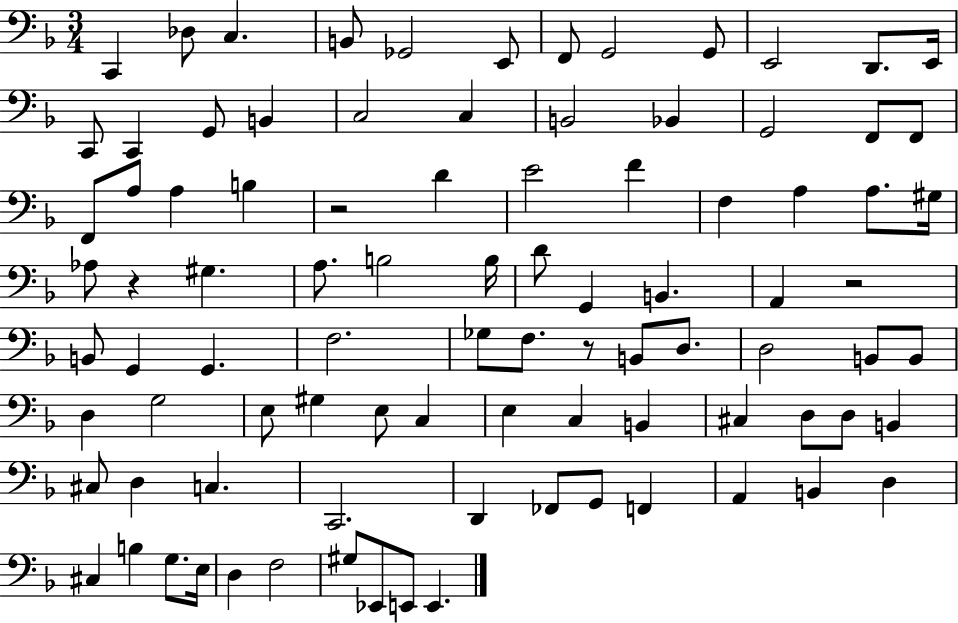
{
  \clef bass
  \numericTimeSignature
  \time 3/4
  \key f \major
  c,4 des8 c4. | b,8 ges,2 e,8 | f,8 g,2 g,8 | e,2 d,8. e,16 | \break c,8 c,4 g,8 b,4 | c2 c4 | b,2 bes,4 | g,2 f,8 f,8 | \break f,8 a8 a4 b4 | r2 d'4 | e'2 f'4 | f4 a4 a8. gis16 | \break aes8 r4 gis4. | a8. b2 b16 | d'8 g,4 b,4. | a,4 r2 | \break b,8 g,4 g,4. | f2. | ges8 f8. r8 b,8 d8. | d2 b,8 b,8 | \break d4 g2 | e8 gis4 e8 c4 | e4 c4 b,4 | cis4 d8 d8 b,4 | \break cis8 d4 c4. | c,2. | d,4 fes,8 g,8 f,4 | a,4 b,4 d4 | \break cis4 b4 g8. e16 | d4 f2 | gis8 ees,8 e,8 e,4. | \bar "|."
}